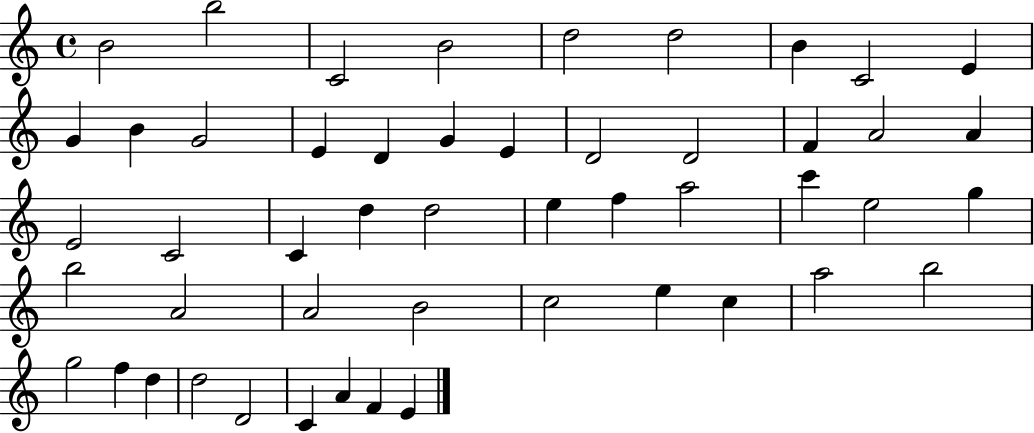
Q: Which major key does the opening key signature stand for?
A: C major